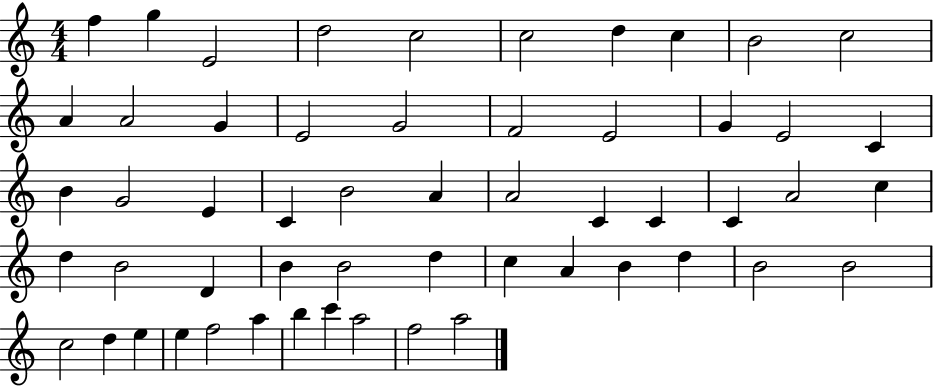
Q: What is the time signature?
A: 4/4